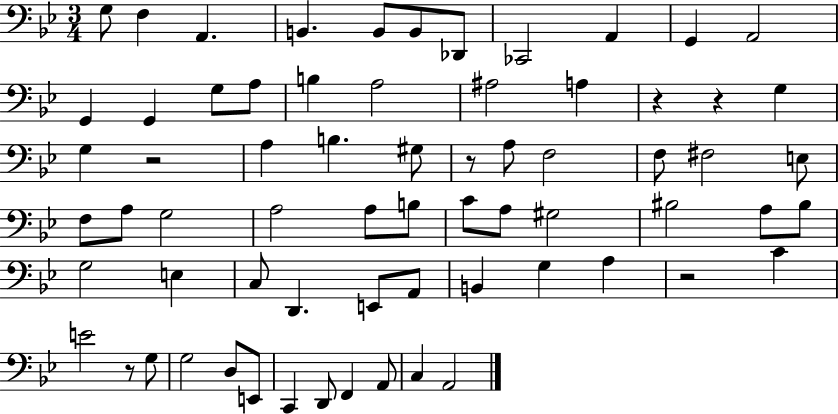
{
  \clef bass
  \numericTimeSignature
  \time 3/4
  \key bes \major
  g8 f4 a,4. | b,4. b,8 b,8 des,8 | ces,2 a,4 | g,4 a,2 | \break g,4 g,4 g8 a8 | b4 a2 | ais2 a4 | r4 r4 g4 | \break g4 r2 | a4 b4. gis8 | r8 a8 f2 | f8 fis2 e8 | \break f8 a8 g2 | a2 a8 b8 | c'8 a8 gis2 | bis2 a8 bis8 | \break g2 e4 | c8 d,4. e,8 a,8 | b,4 g4 a4 | r2 c'4 | \break e'2 r8 g8 | g2 d8 e,8 | c,4 d,8 f,4 a,8 | c4 a,2 | \break \bar "|."
}